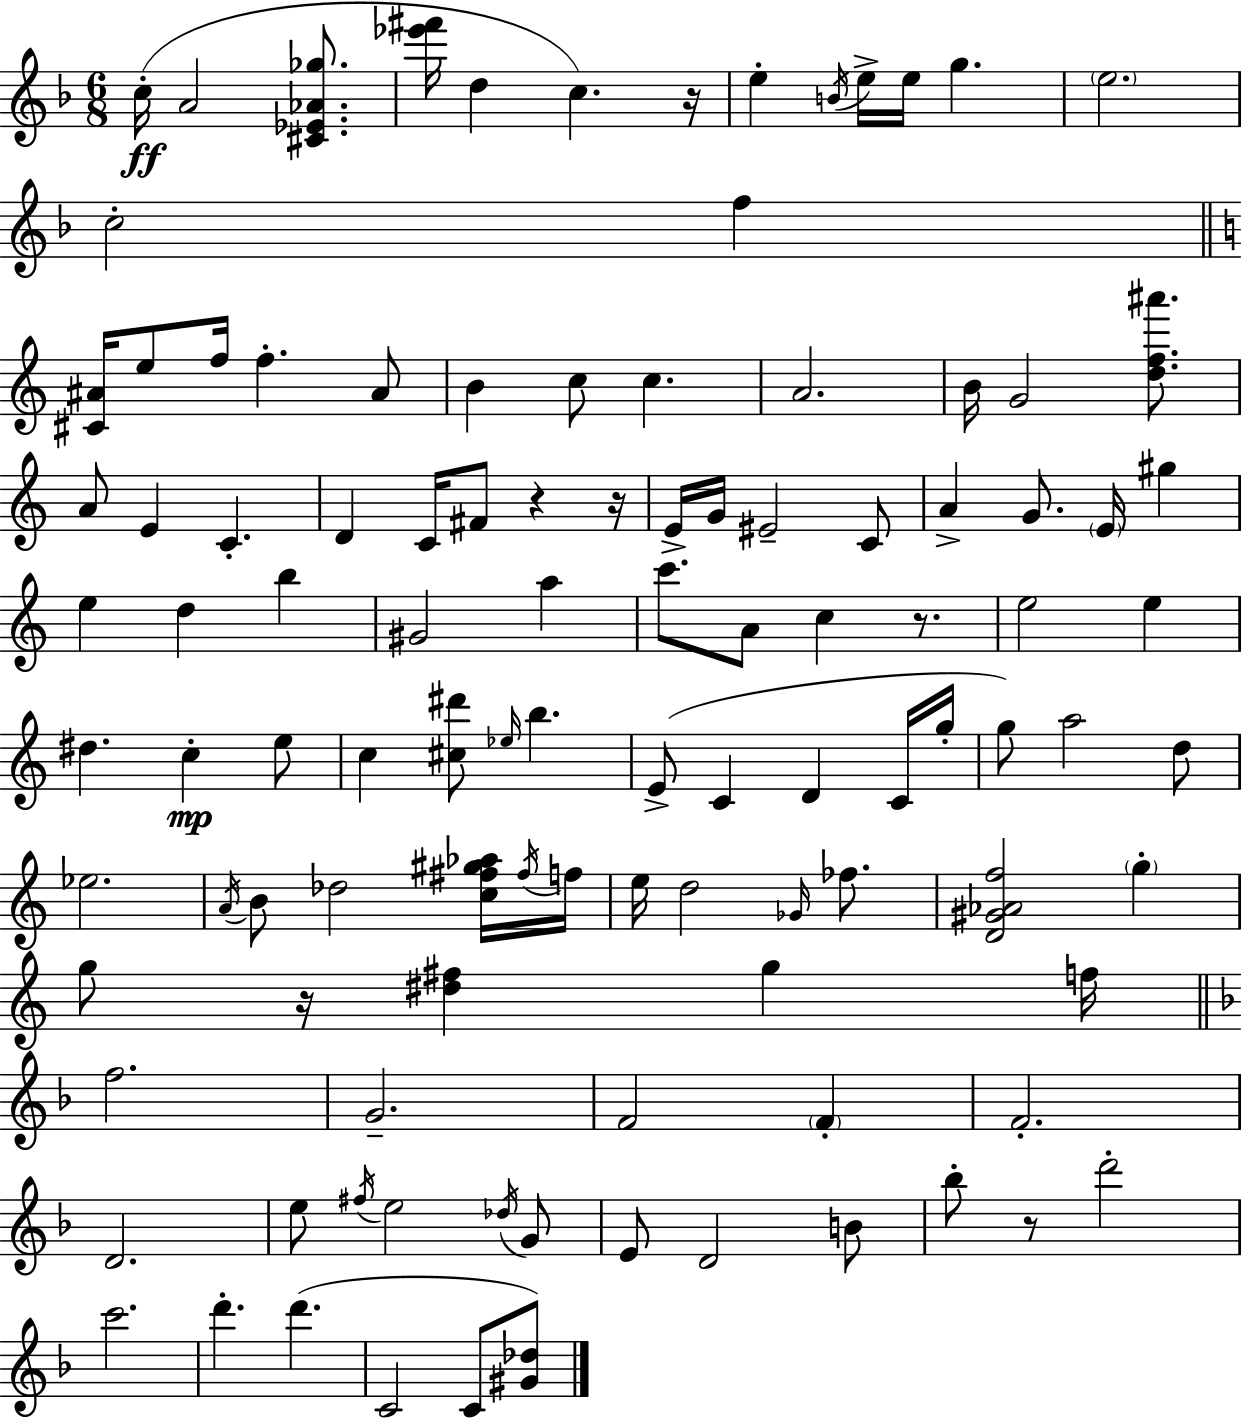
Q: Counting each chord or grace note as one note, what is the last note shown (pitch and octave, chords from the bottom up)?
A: [G#4,Db5]